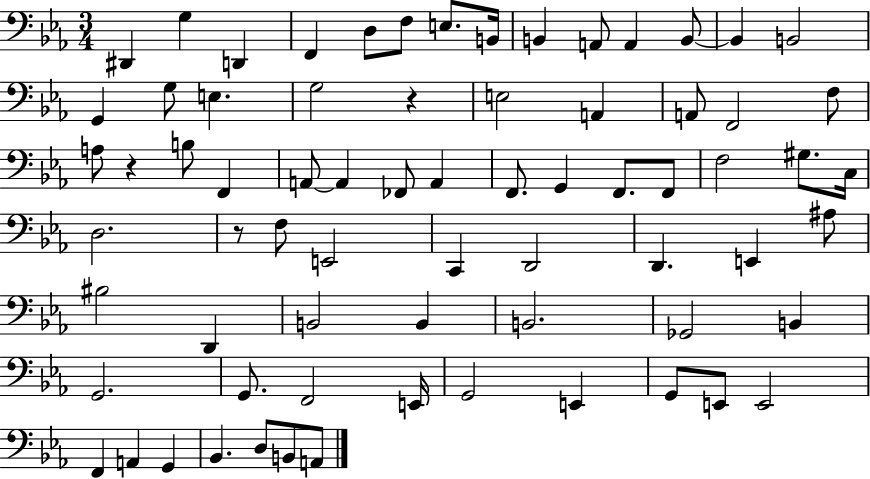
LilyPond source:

{
  \clef bass
  \numericTimeSignature
  \time 3/4
  \key ees \major
  dis,4 g4 d,4 | f,4 d8 f8 e8. b,16 | b,4 a,8 a,4 b,8~ | b,4 b,2 | \break g,4 g8 e4. | g2 r4 | e2 a,4 | a,8 f,2 f8 | \break a8 r4 b8 f,4 | a,8~ a,4 fes,8 a,4 | f,8. g,4 f,8. f,8 | f2 gis8. c16 | \break d2. | r8 f8 e,2 | c,4 d,2 | d,4. e,4 ais8 | \break bis2 d,4 | b,2 b,4 | b,2. | ges,2 b,4 | \break g,2. | g,8. f,2 e,16 | g,2 e,4 | g,8 e,8 e,2 | \break f,4 a,4 g,4 | bes,4. d8 b,8 a,8 | \bar "|."
}